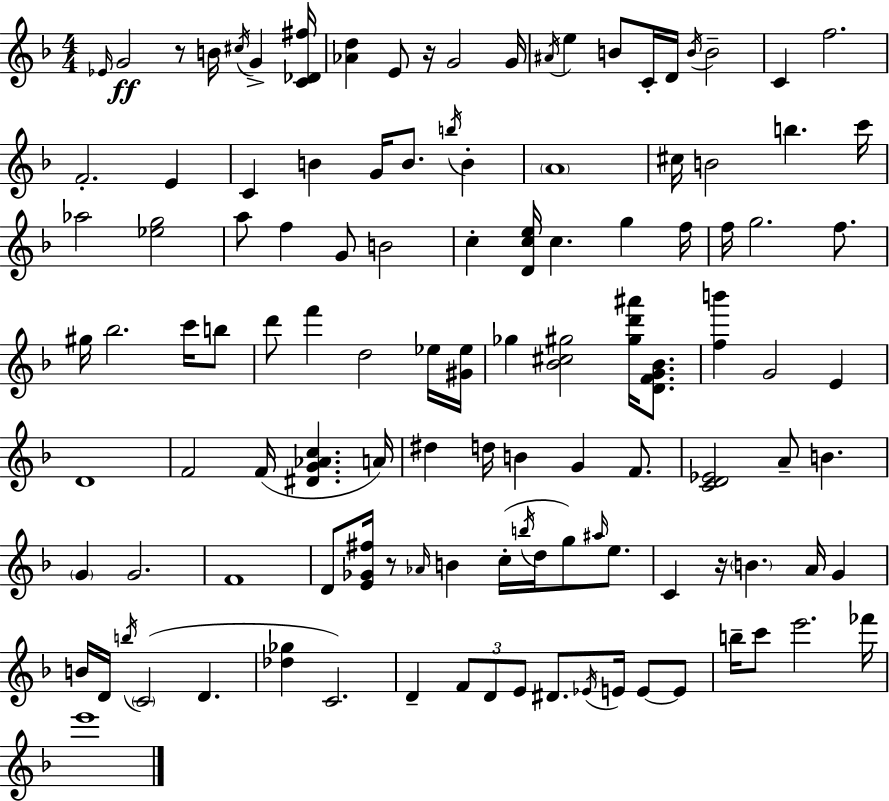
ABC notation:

X:1
T:
M:4/4
L:1/8
K:Dm
{_E/2} !ff!G4 z =B/2 {/^c/2} !accent!G2 [=C_D^f]/2 | [_Ad]2 E z/2 G4 G/2 | {/^A/2} e2 =B .C/2 D/2 {/=B/2} !tenuto!=B4 | C2 f6 |
.F6 E2 | C2 =B2 G/2 =B3/2 {/=b/2} .=B2 | A8 | ^c/2 =B4 =b3 =c'/2 |
_a4 [_eg]4 | a f2 G =B4 | .c2 [Dce]/2 c3 g2 f/2 | f/2 g6 f3/2 |
^g/2 b6 c'/2 =b | d' f'2 d4 _e/2 [^G_e]/2 | _g2 [B^c^g]4 [^gd'^a']/2 [DF=GB]3/2 | [f=b']2 G4 E2 |
D8 | F4 (F/2 [^DG_Ac]3 =A/2) | ^d2 =d/2 =B2 G2 F3/2 | [CD_E]4 !tenuto!A =B3 |
G2 G6 | F8 | D [E_G^f]/2 z {_A/2} =B2 (.c/2 {/=b/2} d/2 =g) {^a/2} e3/2 | C2 z/2 =B3 A/2 G2 |
=B/2 D/2 {/=b/2} (C4 D3 | [_d_g]2 C6) | !tenuto!D2 (3F D E ^D3/2 {/_E/2} =E/2 =E- =E | !tenuto!=b/2 c' e'6 _f'/2 |
e'8 |]